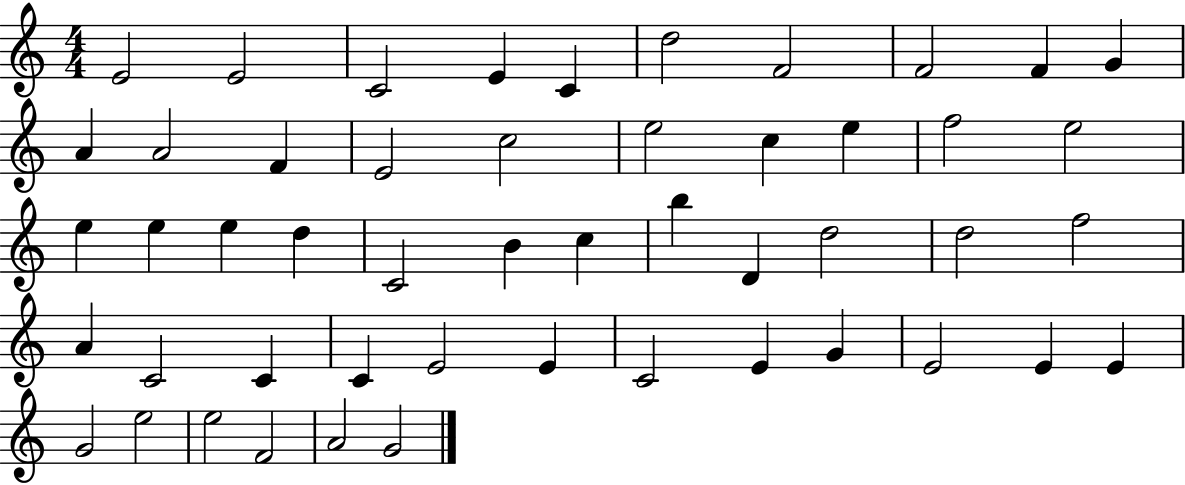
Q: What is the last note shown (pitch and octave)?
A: G4